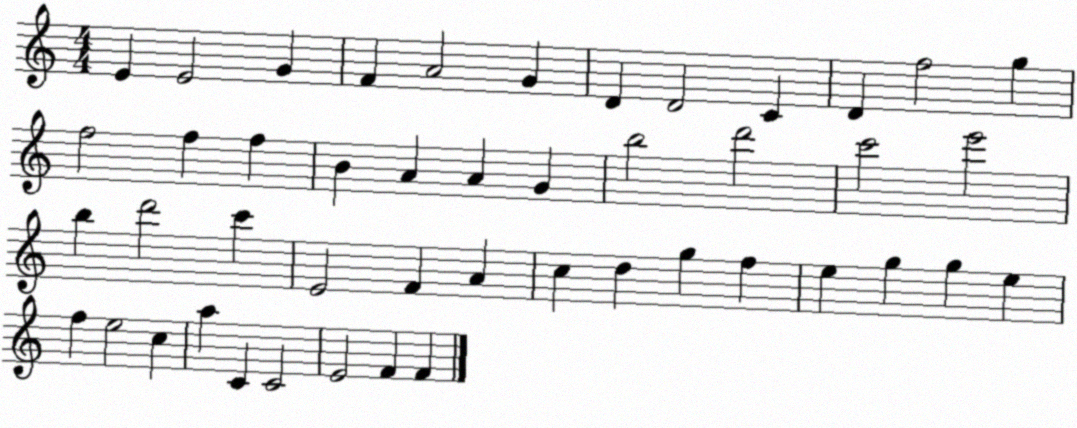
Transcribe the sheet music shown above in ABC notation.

X:1
T:
M:4/4
L:1/8
K:C
E2 E4 G2 | F2 A4 G2 | D2 D4 C2 | D2 f4 g2 |
f4 f2 f2 | B2 A2 A2 G2 | b4 d'4 | c'4 e'4 |
b2 d'4 c'2 | E4 F2 A2 | c2 d2 g2 f2 | e2 g2 g2 e2 |
f2 e4 c2 | a2 C2 C4 | E4 F2 F2 |]